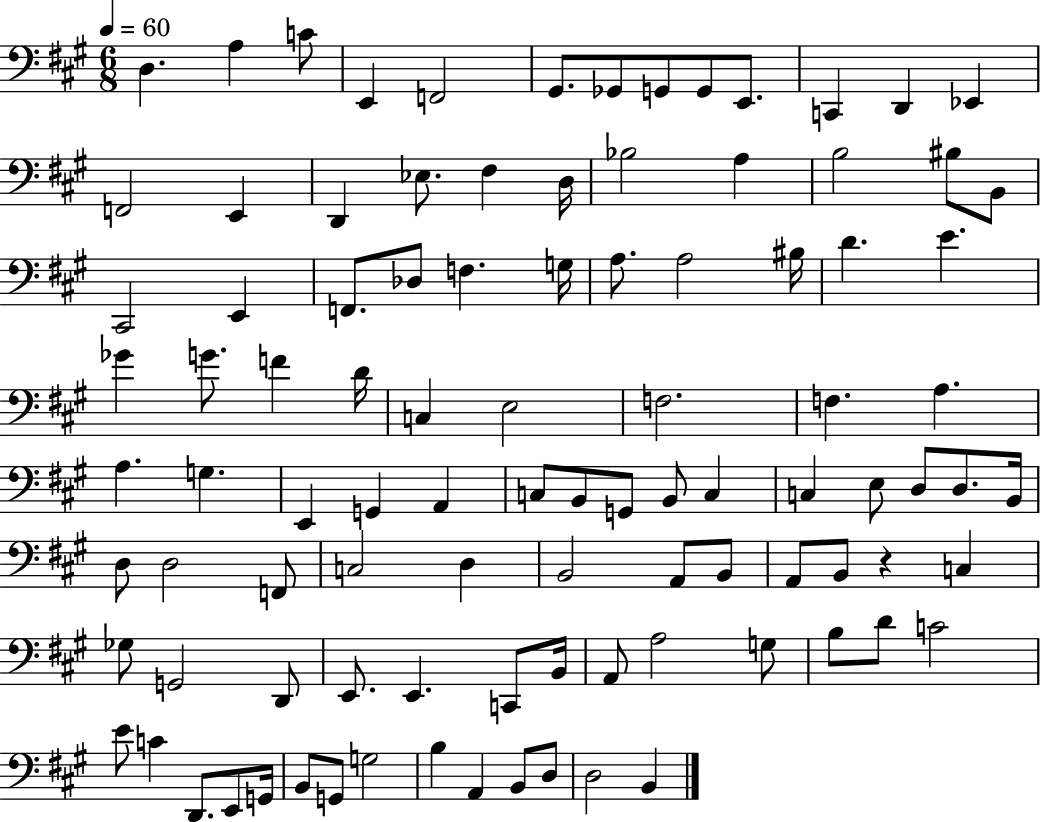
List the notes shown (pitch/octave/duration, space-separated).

D3/q. A3/q C4/e E2/q F2/h G#2/e. Gb2/e G2/e G2/e E2/e. C2/q D2/q Eb2/q F2/h E2/q D2/q Eb3/e. F#3/q D3/s Bb3/h A3/q B3/h B#3/e B2/e C#2/h E2/q F2/e. Db3/e F3/q. G3/s A3/e. A3/h B#3/s D4/q. E4/q. Gb4/q G4/e. F4/q D4/s C3/q E3/h F3/h. F3/q. A3/q. A3/q. G3/q. E2/q G2/q A2/q C3/e B2/e G2/e B2/e C3/q C3/q E3/e D3/e D3/e. B2/s D3/e D3/h F2/e C3/h D3/q B2/h A2/e B2/e A2/e B2/e R/q C3/q Gb3/e G2/h D2/e E2/e. E2/q. C2/e B2/s A2/e A3/h G3/e B3/e D4/e C4/h E4/e C4/q D2/e. E2/e G2/s B2/e G2/e G3/h B3/q A2/q B2/e D3/e D3/h B2/q